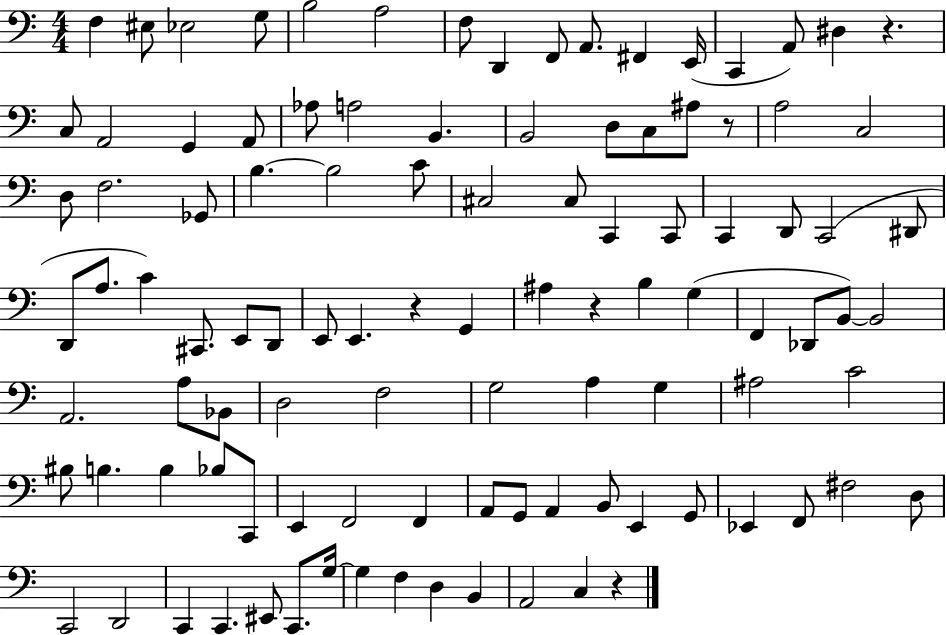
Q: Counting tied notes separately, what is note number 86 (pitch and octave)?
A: D3